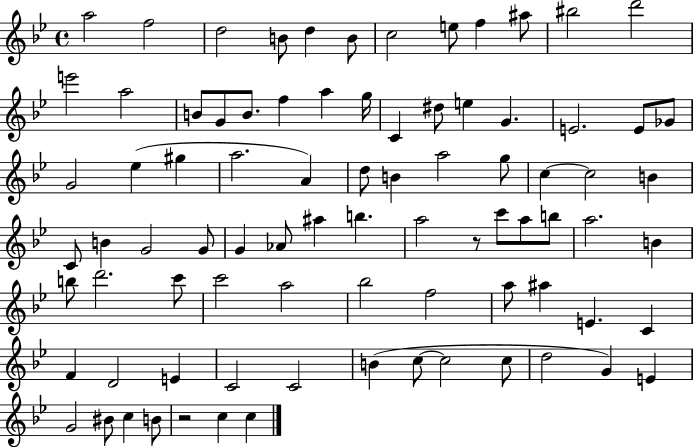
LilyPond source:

{
  \clef treble
  \time 4/4
  \defaultTimeSignature
  \key bes \major
  a''2 f''2 | d''2 b'8 d''4 b'8 | c''2 e''8 f''4 ais''8 | bis''2 d'''2 | \break e'''2 a''2 | b'8 g'8 b'8. f''4 a''4 g''16 | c'4 dis''8 e''4 g'4. | e'2. e'8 ges'8 | \break g'2 ees''4( gis''4 | a''2. a'4) | d''8 b'4 a''2 g''8 | c''4~ c''2 b'4 | \break c'8 b'4 g'2 g'8 | g'4 aes'8 ais''4 b''4. | a''2 r8 c'''8 a''8 b''8 | a''2. b'4 | \break b''8 d'''2. c'''8 | c'''2 a''2 | bes''2 f''2 | a''8 ais''4 e'4. c'4 | \break f'4 d'2 e'4 | c'2 c'2 | b'4( c''8~ c''2 c''8 | d''2 g'4) e'4 | \break g'2 bis'8 c''4 b'8 | r2 c''4 c''4 | \bar "|."
}